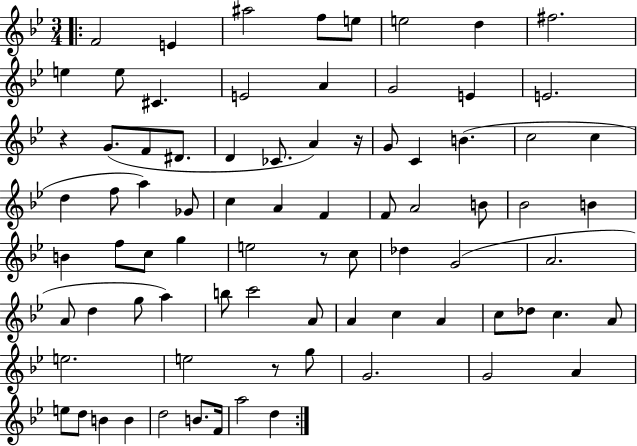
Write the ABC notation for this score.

X:1
T:
M:3/4
L:1/8
K:Bb
|: F4 =E2 | ^a4 f =e | =e4 d2 | ^f6 |
=e2 =e ^C3 | =E4 A2 | G4 =E2 | =E6 |
z2 (G3/2 F ^D3/2 | D2 _C3/2 A2) z/2 | G C2 (=B3 | c4 c2 |
d2 f a2) _G | c2 A2 F2 | F A4 =B | B4 =B2 |
=B2 f c g2 | =e4 z c | _d2 (G4 | A6 |
A d2 g a2) | =b c'4 A | A2 c2 A2 | c _d c3 A |
=e6 | =e4 z g | G6 | G4 A2 |
=e d =B2 =B2 | d4 =B3/2 F/2 | a4 d2 :|